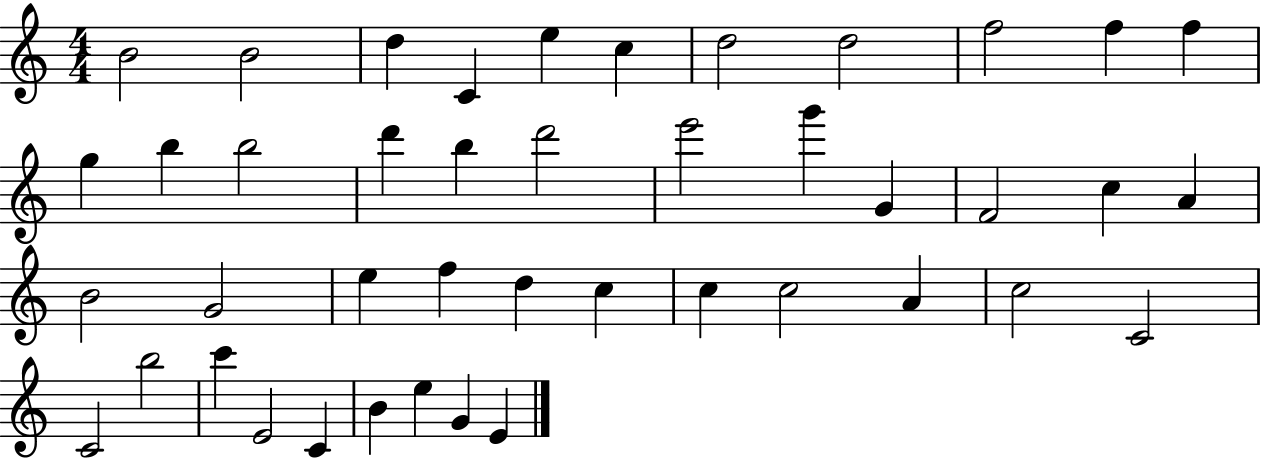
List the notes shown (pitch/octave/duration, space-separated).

B4/h B4/h D5/q C4/q E5/q C5/q D5/h D5/h F5/h F5/q F5/q G5/q B5/q B5/h D6/q B5/q D6/h E6/h G6/q G4/q F4/h C5/q A4/q B4/h G4/h E5/q F5/q D5/q C5/q C5/q C5/h A4/q C5/h C4/h C4/h B5/h C6/q E4/h C4/q B4/q E5/q G4/q E4/q